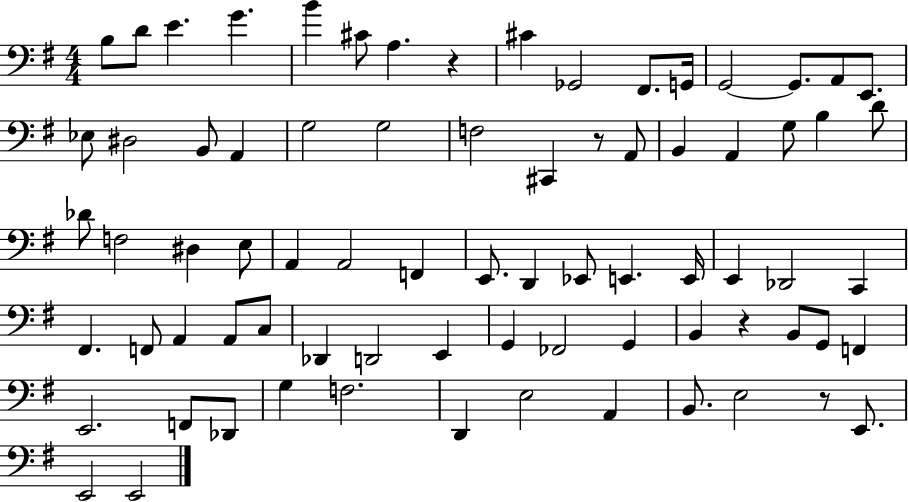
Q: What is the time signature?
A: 4/4